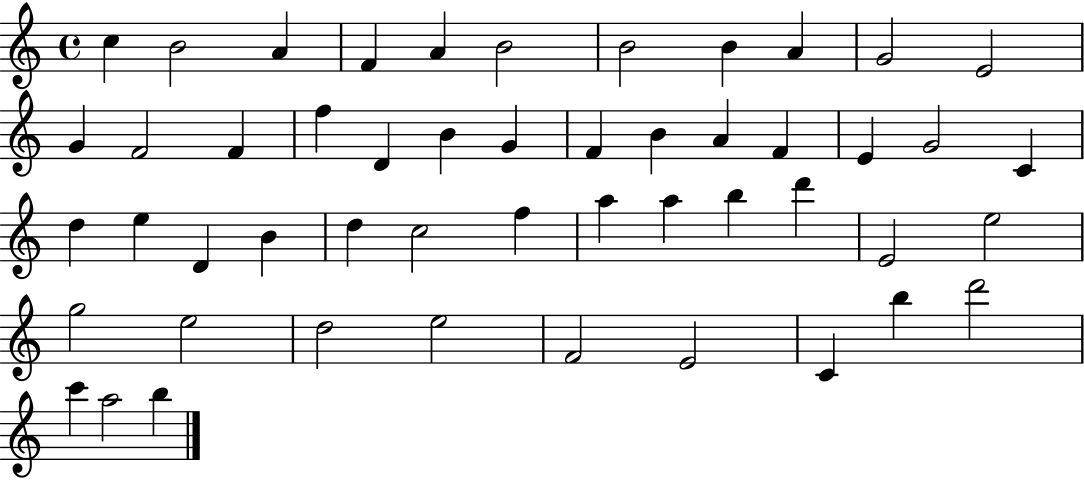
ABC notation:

X:1
T:
M:C
L:1/8
K:C
c2 B4 A2 | F2 A2 B4 | B4 B2 A2 | G4 E4 |
G2 F4 F2 | f2 D2 B2 G2 | F2 B2 A2 F2 | E2 G4 C2 |
d2 e2 D2 B2 | d2 c4 f2 | a2 a2 b2 d'2 | E4 e4 |
g4 e4 | d4 e4 | F4 E4 | C2 b2 d'4 |
c'2 a4 b2 |]